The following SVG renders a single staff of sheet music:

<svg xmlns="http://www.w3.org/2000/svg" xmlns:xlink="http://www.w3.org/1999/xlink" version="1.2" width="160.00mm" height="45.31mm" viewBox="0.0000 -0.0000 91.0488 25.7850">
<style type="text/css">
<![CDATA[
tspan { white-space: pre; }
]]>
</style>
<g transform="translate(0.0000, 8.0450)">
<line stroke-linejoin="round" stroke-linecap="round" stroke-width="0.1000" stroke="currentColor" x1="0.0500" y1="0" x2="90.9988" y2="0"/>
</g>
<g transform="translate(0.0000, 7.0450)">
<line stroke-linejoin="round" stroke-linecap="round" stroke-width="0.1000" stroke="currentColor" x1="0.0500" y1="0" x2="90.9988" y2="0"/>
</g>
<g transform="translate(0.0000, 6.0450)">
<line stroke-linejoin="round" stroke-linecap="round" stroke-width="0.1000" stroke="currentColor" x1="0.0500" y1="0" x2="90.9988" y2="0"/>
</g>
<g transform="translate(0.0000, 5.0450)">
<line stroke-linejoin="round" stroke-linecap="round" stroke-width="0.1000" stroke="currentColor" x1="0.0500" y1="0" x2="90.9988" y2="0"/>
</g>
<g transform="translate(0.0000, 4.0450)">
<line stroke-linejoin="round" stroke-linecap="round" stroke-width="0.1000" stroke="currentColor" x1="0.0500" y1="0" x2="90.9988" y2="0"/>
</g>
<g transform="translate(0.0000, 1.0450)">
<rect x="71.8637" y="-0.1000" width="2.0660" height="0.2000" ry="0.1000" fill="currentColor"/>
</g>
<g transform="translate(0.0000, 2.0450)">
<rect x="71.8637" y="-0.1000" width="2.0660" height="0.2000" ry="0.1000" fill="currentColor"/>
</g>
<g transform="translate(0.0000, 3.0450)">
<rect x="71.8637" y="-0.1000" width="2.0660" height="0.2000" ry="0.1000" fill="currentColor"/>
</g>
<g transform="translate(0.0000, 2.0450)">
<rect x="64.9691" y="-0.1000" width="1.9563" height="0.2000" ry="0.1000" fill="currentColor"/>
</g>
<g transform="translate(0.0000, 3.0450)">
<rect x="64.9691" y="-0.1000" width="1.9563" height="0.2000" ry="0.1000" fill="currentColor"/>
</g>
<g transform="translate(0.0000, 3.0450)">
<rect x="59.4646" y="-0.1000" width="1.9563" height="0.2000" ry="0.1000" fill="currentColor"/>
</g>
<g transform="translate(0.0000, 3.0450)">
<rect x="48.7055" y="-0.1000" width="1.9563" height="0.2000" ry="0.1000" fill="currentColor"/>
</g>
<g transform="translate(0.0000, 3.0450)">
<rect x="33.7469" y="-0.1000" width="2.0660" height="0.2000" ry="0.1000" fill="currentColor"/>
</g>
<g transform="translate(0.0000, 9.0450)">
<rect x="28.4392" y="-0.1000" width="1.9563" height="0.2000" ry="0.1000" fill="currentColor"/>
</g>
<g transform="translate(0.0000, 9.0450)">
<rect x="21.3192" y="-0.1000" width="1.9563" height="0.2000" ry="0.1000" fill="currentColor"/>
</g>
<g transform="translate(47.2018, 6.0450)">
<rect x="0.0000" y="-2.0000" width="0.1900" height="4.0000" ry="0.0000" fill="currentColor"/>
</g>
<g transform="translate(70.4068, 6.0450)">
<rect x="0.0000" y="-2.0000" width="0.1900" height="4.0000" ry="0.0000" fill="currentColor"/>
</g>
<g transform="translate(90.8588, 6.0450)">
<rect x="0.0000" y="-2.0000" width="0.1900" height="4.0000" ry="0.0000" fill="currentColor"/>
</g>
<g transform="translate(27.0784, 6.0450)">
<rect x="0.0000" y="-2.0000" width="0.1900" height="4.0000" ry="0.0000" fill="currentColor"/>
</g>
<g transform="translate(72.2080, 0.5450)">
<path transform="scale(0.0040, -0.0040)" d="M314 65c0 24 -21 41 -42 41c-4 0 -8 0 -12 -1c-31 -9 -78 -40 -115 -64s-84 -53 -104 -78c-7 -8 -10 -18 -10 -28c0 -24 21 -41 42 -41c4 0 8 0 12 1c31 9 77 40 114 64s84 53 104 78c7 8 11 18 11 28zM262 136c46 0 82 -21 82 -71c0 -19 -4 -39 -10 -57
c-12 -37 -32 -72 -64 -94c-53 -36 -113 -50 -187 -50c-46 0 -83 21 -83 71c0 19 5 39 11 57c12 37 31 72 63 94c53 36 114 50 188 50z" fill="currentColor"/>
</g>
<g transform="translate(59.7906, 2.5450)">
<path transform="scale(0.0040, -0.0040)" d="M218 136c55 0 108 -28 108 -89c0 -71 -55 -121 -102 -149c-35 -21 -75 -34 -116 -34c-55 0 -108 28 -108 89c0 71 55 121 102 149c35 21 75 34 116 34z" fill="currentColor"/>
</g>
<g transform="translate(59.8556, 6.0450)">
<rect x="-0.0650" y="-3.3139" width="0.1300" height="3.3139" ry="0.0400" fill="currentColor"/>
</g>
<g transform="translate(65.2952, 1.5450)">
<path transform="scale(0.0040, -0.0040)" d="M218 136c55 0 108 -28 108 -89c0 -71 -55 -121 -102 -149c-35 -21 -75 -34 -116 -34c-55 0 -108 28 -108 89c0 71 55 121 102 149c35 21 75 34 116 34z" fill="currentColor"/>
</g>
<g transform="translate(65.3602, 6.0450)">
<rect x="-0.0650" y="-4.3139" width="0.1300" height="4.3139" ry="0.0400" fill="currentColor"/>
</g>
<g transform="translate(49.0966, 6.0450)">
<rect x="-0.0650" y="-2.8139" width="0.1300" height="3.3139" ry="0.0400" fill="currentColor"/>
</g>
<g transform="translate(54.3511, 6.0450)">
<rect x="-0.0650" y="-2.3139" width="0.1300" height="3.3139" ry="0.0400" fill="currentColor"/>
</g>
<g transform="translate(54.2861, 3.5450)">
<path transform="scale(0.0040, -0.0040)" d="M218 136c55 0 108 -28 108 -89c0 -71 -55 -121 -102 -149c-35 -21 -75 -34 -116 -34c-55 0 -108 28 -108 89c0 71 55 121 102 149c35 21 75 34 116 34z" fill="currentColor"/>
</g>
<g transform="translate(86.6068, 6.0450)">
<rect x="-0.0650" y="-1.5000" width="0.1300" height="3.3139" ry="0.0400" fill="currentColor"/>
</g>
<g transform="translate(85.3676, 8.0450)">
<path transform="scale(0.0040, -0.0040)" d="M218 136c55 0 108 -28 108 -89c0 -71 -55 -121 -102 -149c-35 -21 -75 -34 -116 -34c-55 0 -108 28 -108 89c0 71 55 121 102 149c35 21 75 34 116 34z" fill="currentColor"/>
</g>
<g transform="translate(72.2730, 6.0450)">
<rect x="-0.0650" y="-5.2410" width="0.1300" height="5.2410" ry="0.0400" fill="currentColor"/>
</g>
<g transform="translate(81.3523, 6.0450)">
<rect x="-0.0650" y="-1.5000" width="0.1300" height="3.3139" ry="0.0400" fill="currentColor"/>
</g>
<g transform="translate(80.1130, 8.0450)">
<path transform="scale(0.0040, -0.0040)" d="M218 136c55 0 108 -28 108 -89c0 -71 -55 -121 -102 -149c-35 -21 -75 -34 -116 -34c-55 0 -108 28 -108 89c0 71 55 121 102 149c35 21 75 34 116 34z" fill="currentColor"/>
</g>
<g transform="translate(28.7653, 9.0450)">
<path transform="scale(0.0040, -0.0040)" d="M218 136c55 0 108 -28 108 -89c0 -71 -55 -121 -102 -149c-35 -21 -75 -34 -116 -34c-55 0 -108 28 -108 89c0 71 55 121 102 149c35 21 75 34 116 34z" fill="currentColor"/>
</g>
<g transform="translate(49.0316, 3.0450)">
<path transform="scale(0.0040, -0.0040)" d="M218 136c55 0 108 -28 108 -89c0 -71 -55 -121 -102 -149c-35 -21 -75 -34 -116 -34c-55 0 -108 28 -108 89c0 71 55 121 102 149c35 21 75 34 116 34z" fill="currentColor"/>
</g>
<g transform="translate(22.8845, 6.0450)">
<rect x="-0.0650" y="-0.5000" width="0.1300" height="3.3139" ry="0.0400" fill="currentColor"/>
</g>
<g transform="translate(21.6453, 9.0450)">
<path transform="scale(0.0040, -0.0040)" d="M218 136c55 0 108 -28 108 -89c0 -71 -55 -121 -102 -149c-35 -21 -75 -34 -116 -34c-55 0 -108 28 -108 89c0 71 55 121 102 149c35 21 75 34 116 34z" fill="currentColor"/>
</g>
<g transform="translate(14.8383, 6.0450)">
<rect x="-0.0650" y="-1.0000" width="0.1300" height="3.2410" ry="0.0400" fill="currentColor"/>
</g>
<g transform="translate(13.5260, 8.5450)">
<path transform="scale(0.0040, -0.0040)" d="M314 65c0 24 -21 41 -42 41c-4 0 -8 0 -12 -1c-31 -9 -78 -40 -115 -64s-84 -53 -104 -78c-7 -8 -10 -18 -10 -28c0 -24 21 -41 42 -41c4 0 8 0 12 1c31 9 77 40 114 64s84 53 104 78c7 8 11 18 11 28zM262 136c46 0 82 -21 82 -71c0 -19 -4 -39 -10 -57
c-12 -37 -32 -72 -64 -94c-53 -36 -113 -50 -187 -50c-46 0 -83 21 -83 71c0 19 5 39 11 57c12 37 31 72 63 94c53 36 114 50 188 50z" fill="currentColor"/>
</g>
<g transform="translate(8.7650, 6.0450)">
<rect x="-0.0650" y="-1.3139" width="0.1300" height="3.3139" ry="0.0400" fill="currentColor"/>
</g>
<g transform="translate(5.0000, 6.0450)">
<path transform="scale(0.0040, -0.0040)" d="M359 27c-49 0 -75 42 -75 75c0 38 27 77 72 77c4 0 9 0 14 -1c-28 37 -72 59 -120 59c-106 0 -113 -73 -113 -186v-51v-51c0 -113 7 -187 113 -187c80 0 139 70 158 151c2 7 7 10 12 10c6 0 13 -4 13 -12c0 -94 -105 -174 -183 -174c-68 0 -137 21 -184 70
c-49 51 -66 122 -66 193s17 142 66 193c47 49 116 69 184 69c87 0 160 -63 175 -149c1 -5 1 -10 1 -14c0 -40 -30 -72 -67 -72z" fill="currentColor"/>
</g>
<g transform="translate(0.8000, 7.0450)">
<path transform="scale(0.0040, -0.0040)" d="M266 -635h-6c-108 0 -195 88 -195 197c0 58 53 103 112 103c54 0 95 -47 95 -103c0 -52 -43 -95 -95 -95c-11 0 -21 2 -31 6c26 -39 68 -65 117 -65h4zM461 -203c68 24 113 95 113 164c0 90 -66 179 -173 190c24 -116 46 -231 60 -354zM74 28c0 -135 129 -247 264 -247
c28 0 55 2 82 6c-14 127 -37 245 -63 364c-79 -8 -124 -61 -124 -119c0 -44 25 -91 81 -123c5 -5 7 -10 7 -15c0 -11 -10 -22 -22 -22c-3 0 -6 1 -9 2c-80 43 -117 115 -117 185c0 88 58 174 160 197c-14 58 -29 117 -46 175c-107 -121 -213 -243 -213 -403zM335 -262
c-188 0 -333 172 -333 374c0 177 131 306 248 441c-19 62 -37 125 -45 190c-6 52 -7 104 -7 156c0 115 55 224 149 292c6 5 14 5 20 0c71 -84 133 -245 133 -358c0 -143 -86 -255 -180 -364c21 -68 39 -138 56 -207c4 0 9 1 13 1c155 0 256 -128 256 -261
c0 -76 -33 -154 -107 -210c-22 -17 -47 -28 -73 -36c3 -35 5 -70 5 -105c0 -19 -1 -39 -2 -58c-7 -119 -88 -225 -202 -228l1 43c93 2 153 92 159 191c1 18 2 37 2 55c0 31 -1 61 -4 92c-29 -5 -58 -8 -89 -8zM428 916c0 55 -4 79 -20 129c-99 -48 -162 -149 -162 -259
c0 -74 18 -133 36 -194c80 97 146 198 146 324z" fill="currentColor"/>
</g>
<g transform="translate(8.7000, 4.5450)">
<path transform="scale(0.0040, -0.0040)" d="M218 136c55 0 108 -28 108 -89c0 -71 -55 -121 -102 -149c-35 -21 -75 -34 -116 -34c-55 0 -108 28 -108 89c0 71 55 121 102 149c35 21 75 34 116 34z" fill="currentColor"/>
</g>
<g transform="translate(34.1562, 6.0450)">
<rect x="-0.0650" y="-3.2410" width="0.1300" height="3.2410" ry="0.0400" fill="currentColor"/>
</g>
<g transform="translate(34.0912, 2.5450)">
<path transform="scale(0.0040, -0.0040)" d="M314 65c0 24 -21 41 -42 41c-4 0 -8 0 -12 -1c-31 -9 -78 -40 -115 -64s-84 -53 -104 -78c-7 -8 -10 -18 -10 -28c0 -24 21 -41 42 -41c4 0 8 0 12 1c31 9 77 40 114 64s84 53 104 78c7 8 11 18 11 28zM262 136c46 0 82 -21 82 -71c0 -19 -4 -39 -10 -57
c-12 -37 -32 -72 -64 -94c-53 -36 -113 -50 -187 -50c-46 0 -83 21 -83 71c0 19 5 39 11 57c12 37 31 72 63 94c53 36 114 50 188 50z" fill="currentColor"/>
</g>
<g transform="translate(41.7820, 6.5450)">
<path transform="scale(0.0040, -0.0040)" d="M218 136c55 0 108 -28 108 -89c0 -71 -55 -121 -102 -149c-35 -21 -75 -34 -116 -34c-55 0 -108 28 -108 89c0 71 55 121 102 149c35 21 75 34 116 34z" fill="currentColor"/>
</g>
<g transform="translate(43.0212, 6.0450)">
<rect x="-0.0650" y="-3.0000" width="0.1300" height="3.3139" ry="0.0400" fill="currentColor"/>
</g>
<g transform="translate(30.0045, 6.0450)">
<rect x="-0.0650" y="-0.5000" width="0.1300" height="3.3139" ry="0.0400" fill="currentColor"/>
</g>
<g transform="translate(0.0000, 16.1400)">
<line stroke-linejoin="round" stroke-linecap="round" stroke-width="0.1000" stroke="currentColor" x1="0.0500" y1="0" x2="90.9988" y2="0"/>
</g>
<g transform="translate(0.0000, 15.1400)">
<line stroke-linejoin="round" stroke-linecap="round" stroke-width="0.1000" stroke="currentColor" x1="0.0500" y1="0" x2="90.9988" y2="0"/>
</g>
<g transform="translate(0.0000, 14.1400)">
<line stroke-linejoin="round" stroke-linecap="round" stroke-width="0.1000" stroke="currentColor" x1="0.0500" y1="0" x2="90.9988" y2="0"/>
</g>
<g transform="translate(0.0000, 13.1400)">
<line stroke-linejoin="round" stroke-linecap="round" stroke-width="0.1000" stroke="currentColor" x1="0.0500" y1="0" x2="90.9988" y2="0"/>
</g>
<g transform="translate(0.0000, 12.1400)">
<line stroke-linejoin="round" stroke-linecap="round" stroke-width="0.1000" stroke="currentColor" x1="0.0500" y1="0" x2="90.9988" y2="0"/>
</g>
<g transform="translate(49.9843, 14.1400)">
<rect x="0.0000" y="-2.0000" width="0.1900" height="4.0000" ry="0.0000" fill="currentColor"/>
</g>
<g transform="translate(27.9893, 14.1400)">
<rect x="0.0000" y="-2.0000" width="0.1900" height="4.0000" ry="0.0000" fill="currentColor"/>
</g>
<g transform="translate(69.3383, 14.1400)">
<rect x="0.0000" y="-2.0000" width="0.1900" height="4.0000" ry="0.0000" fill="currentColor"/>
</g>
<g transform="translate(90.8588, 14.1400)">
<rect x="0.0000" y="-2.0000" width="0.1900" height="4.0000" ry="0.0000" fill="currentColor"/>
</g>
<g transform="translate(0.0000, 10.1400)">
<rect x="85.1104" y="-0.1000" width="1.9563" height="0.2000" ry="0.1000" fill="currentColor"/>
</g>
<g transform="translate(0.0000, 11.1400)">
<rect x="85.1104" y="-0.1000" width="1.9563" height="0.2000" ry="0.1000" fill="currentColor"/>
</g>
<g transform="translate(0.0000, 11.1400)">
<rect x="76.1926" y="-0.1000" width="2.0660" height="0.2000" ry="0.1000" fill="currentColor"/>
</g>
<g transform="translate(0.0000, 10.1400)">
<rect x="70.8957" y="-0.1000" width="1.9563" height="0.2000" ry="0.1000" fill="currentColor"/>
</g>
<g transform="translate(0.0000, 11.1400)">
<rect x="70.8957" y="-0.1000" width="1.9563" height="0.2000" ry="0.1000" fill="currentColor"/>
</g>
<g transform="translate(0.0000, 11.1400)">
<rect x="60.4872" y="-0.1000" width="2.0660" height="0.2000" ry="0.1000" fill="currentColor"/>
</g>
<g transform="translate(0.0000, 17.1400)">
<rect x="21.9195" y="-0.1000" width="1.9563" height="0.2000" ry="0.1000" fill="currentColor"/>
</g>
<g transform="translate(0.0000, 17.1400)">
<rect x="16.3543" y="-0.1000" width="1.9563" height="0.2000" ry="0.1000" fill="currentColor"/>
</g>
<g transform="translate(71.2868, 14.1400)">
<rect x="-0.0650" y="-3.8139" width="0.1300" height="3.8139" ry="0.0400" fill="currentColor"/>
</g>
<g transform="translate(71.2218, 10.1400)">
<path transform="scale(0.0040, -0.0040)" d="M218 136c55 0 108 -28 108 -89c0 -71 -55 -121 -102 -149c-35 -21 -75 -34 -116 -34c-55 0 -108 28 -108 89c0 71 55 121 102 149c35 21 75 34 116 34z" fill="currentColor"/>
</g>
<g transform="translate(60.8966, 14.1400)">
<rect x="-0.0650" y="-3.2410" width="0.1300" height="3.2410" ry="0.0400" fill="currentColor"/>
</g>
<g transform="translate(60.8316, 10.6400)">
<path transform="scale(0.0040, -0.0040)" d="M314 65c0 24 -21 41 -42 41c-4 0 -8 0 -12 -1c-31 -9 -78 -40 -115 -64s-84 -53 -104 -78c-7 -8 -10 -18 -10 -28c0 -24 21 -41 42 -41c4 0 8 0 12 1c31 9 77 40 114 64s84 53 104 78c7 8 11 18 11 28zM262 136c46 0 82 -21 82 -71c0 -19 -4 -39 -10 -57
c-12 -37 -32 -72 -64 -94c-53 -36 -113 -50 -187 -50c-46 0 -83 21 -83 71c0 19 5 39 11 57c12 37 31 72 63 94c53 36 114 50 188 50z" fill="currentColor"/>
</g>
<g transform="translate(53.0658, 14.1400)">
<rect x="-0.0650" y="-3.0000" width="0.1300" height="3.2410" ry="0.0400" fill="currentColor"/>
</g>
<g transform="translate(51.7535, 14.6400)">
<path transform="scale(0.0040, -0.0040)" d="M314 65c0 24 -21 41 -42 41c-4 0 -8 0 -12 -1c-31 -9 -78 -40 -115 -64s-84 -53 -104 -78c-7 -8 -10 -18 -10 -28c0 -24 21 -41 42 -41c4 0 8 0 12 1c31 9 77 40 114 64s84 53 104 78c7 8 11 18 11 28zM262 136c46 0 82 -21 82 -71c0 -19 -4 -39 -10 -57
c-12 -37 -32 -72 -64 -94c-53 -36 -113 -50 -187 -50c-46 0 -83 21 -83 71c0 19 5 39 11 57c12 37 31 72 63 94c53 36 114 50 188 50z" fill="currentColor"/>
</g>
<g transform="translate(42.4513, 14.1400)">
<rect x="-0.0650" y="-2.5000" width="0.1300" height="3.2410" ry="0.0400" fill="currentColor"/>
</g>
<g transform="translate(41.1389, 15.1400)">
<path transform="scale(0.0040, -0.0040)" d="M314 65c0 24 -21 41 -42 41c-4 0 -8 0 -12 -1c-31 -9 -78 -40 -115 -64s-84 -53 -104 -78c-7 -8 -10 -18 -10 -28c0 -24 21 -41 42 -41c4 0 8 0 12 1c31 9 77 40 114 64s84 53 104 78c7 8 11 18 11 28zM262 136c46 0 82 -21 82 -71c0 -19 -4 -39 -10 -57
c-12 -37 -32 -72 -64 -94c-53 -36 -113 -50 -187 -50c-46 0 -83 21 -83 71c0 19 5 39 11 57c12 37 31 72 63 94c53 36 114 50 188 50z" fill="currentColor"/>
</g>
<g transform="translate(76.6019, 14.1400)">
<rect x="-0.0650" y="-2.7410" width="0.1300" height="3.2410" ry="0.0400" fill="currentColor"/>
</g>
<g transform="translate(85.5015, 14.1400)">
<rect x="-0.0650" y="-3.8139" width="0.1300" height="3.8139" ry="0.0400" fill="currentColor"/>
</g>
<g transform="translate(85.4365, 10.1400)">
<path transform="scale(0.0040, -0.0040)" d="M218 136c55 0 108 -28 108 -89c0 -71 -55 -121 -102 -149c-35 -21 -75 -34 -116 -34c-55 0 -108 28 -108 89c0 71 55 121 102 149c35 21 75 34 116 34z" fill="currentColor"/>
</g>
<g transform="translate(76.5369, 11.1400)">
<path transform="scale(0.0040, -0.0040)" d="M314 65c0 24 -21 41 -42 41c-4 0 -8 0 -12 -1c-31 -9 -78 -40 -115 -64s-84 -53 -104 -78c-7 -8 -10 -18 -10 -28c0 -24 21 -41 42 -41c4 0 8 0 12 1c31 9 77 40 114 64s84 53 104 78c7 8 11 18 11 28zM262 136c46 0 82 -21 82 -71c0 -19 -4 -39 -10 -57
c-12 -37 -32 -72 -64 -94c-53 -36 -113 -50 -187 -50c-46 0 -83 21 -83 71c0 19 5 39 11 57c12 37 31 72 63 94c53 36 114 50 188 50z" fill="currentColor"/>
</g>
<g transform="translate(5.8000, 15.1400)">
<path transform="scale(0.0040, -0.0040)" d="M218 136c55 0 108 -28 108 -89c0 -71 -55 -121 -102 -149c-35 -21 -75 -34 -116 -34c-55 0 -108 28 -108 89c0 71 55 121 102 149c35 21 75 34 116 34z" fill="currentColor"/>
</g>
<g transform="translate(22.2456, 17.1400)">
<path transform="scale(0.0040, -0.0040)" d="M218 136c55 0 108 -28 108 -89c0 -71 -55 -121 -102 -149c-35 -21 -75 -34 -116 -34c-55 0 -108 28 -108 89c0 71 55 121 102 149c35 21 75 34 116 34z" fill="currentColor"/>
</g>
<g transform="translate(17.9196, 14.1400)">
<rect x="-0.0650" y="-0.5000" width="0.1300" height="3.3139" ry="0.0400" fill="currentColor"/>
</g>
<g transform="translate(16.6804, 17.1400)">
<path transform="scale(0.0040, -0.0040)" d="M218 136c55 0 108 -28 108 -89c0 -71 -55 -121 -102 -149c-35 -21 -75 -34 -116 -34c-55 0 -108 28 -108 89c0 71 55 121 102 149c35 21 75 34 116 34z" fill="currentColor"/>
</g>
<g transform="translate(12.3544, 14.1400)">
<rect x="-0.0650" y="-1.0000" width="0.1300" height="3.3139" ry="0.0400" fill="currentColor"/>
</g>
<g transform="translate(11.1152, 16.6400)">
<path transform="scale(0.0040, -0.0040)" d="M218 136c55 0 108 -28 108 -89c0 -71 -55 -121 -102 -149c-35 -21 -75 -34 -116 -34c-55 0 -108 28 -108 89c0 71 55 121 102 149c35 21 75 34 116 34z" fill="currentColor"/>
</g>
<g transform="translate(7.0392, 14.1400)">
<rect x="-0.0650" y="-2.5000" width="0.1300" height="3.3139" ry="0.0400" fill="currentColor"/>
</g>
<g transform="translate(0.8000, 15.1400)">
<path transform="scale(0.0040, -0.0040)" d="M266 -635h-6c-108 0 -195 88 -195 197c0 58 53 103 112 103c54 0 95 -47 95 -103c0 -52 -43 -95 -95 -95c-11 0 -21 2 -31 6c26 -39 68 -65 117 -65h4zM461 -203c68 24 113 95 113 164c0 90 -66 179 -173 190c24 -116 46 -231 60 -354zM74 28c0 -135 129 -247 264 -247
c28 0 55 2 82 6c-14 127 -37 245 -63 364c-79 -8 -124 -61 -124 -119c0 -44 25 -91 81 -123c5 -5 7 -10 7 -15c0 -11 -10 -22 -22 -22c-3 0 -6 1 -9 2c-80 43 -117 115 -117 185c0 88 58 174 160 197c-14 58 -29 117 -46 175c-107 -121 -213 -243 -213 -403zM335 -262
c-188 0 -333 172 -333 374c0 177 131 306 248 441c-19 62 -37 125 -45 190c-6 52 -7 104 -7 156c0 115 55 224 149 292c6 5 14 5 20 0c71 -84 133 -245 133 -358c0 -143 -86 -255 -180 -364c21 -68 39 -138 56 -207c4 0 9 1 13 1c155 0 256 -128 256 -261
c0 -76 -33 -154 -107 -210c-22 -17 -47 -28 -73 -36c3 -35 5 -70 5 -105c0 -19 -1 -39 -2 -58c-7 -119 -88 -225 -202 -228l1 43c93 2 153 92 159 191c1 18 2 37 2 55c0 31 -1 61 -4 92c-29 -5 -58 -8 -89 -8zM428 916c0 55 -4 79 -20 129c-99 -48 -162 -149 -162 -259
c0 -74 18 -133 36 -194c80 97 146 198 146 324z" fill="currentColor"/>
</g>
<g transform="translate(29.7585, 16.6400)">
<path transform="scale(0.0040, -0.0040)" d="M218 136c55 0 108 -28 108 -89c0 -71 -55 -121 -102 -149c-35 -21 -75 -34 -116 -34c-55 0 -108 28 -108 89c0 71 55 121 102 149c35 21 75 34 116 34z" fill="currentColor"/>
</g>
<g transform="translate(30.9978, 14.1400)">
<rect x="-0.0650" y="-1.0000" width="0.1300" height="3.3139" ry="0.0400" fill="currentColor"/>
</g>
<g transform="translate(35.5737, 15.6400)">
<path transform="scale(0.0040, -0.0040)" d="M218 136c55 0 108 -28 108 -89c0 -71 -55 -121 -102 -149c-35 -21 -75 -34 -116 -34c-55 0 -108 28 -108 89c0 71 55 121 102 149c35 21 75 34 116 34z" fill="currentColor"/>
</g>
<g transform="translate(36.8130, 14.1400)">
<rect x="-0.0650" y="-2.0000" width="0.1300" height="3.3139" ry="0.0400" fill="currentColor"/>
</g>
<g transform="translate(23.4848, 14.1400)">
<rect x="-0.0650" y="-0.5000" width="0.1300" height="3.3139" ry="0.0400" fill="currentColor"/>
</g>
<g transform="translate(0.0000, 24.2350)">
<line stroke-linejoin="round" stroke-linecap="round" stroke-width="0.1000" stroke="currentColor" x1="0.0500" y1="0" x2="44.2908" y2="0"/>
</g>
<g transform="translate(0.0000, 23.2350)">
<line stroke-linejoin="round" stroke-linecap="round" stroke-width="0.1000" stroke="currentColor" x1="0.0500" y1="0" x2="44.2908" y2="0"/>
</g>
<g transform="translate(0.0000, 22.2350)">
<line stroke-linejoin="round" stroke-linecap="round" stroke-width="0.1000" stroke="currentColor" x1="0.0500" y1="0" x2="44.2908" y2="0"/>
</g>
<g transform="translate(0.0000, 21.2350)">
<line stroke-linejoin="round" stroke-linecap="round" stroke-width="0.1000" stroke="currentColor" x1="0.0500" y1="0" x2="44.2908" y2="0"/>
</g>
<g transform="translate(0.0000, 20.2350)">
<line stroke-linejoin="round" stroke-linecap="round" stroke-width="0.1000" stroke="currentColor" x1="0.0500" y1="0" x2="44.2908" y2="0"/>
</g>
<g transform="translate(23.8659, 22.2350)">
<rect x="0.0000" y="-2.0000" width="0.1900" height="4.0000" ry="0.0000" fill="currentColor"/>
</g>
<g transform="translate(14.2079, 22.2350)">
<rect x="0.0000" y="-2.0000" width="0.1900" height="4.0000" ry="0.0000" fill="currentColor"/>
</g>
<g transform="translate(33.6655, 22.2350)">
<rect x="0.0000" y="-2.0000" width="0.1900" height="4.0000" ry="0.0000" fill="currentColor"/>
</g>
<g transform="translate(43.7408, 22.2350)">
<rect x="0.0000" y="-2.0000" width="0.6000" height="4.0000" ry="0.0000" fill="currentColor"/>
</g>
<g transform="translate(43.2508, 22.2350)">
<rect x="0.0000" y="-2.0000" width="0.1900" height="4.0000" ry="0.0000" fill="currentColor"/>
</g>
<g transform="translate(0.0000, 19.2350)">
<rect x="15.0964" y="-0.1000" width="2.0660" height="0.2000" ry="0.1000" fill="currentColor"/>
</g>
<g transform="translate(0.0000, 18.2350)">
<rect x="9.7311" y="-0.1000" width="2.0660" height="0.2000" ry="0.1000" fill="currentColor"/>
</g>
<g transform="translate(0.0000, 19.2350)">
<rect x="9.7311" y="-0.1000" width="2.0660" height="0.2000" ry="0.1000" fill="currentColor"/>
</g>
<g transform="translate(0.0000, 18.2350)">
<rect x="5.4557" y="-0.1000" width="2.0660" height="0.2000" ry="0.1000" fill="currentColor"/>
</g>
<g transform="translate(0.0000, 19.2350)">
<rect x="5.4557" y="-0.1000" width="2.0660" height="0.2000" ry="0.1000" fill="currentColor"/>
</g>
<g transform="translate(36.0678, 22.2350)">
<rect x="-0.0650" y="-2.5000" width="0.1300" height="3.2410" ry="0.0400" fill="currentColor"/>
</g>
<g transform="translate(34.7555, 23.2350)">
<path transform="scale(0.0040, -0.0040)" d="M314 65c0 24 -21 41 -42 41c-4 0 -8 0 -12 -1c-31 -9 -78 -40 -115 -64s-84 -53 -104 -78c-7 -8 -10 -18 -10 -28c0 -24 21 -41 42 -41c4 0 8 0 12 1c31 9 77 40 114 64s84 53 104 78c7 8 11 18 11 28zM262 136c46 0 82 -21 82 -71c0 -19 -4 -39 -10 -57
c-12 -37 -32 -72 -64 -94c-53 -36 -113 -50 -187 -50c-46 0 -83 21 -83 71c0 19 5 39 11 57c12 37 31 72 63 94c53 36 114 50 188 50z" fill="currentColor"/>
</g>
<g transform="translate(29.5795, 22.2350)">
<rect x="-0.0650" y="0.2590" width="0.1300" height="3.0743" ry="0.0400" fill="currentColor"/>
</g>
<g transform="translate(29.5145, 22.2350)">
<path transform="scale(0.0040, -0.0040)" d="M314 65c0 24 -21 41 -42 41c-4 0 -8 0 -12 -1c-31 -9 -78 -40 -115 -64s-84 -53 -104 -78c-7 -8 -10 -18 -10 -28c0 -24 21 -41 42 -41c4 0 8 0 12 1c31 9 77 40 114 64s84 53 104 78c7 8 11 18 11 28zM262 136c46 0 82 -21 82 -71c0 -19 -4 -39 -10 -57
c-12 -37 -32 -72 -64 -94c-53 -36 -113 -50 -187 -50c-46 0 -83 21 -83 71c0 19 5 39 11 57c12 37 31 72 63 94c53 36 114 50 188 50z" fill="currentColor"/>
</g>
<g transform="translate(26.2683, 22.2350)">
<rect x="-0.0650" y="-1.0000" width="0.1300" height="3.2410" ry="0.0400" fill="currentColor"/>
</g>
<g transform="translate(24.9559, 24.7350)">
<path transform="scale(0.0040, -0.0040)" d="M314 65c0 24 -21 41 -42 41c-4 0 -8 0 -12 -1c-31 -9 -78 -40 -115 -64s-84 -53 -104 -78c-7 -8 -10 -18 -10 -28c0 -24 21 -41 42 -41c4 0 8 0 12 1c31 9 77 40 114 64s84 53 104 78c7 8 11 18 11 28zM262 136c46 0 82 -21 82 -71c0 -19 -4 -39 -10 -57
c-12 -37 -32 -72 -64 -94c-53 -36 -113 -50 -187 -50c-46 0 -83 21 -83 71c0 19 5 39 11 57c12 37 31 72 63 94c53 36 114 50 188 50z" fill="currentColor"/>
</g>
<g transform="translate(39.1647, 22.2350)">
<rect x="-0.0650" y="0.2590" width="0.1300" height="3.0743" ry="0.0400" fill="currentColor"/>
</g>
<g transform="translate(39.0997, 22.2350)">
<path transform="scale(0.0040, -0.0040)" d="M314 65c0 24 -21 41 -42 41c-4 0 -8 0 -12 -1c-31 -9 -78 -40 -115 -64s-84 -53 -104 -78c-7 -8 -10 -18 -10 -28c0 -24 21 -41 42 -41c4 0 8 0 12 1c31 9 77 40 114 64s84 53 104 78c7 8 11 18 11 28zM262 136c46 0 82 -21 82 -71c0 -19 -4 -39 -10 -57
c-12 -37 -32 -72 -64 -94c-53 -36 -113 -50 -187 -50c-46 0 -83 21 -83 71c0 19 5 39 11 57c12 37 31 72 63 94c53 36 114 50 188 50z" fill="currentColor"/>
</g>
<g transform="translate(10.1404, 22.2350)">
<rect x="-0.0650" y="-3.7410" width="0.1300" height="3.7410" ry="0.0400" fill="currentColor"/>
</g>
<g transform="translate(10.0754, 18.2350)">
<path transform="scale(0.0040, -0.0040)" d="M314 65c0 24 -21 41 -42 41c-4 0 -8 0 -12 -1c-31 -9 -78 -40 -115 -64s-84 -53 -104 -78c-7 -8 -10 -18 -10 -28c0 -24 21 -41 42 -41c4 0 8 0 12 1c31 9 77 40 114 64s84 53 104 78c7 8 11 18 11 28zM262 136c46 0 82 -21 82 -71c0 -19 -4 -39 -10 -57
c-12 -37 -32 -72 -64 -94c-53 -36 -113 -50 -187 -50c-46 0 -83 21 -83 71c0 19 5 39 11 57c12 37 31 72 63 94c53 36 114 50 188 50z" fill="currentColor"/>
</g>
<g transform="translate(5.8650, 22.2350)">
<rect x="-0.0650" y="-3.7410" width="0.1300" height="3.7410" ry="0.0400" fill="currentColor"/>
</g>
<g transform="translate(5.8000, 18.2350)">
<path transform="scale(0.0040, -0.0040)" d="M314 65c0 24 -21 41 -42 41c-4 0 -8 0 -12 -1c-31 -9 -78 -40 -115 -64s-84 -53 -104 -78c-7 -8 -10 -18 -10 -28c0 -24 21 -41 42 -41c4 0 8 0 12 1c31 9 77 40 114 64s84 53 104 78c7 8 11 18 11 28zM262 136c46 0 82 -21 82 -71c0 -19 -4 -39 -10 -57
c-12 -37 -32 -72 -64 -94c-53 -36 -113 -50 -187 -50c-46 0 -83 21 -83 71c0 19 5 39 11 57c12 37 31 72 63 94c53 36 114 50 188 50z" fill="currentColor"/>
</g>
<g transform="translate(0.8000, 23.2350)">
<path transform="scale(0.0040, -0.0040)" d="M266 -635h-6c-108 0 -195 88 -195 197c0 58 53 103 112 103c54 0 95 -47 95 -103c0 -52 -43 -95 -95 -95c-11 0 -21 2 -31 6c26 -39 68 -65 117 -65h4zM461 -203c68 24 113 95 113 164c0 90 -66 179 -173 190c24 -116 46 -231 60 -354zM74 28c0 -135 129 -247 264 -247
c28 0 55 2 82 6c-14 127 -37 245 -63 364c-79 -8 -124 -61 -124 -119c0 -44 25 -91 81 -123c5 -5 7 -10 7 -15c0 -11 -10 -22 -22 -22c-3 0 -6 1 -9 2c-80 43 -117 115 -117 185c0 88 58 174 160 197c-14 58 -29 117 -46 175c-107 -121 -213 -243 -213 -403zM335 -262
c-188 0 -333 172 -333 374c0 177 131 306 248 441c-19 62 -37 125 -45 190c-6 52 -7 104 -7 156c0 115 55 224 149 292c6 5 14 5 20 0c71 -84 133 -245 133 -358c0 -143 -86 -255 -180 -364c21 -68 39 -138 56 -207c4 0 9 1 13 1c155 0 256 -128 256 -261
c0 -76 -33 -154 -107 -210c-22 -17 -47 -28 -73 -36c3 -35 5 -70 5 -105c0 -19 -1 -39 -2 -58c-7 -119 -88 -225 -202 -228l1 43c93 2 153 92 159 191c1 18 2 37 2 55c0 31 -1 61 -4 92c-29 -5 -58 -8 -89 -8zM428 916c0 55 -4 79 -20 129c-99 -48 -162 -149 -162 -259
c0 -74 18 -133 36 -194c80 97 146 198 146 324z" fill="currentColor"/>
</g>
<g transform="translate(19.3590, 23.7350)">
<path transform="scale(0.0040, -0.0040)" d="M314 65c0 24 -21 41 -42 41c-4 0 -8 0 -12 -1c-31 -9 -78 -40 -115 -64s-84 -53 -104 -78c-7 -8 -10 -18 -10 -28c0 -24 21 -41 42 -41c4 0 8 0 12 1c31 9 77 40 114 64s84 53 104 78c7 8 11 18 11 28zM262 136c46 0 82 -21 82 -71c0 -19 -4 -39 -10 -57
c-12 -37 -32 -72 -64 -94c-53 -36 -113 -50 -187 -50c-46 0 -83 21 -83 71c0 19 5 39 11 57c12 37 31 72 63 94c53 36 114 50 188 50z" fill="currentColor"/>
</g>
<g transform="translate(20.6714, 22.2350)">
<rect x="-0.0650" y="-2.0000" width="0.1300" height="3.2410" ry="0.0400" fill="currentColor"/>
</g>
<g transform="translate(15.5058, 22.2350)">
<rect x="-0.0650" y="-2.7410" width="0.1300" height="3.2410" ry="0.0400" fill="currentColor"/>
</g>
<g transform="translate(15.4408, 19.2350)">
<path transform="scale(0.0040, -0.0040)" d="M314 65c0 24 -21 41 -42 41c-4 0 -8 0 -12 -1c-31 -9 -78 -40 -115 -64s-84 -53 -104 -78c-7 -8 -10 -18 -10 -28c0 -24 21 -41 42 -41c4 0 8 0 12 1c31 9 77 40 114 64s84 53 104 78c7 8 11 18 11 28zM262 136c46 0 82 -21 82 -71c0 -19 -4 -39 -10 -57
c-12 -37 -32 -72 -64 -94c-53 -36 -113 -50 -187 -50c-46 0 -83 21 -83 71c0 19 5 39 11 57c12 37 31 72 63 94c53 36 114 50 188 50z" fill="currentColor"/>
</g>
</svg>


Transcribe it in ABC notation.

X:1
T:
M:C
L:1/8
K:C
e2 D4 C2 | C2 b4 A2 | a2 g2 b2 d'2 | f'4 E2 E2 |
G2 D2 C2 C2 | D2 F2 G4 | A4 b4 | c'2 a4 c'2 |
c'4 c'4 | a4 F4 | D4 B4 | G4 B4 |]